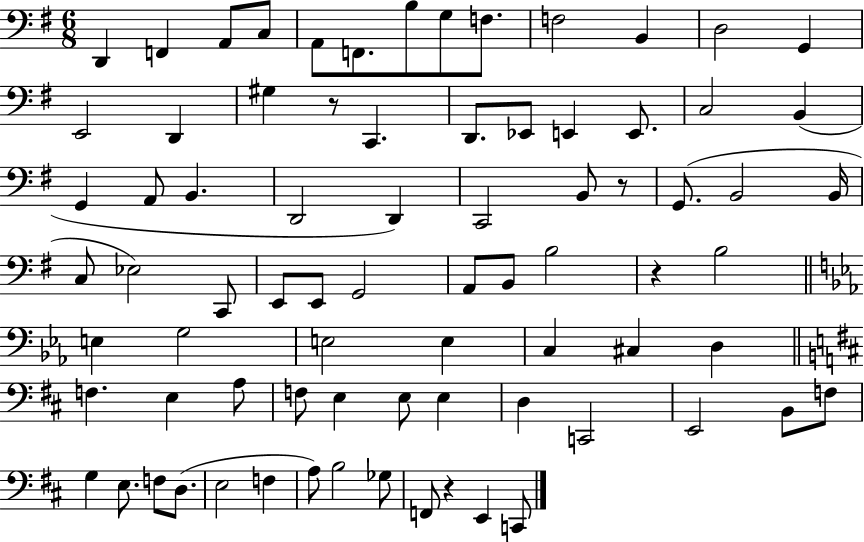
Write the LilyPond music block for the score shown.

{
  \clef bass
  \numericTimeSignature
  \time 6/8
  \key g \major
  d,4 f,4 a,8 c8 | a,8 f,8. b8 g8 f8. | f2 b,4 | d2 g,4 | \break e,2 d,4 | gis4 r8 c,4. | d,8. ees,8 e,4 e,8. | c2 b,4( | \break g,4 a,8 b,4. | d,2 d,4) | c,2 b,8 r8 | g,8.( b,2 b,16 | \break c8 ees2) c,8 | e,8 e,8 g,2 | a,8 b,8 b2 | r4 b2 | \break \bar "||" \break \key ees \major e4 g2 | e2 e4 | c4 cis4 d4 | \bar "||" \break \key d \major f4. e4 a8 | f8 e4 e8 e4 | d4 c,2 | e,2 b,8 f8 | \break g4 e8. f8 d8.( | e2 f4 | a8) b2 ges8 | f,8 r4 e,4 c,8 | \break \bar "|."
}